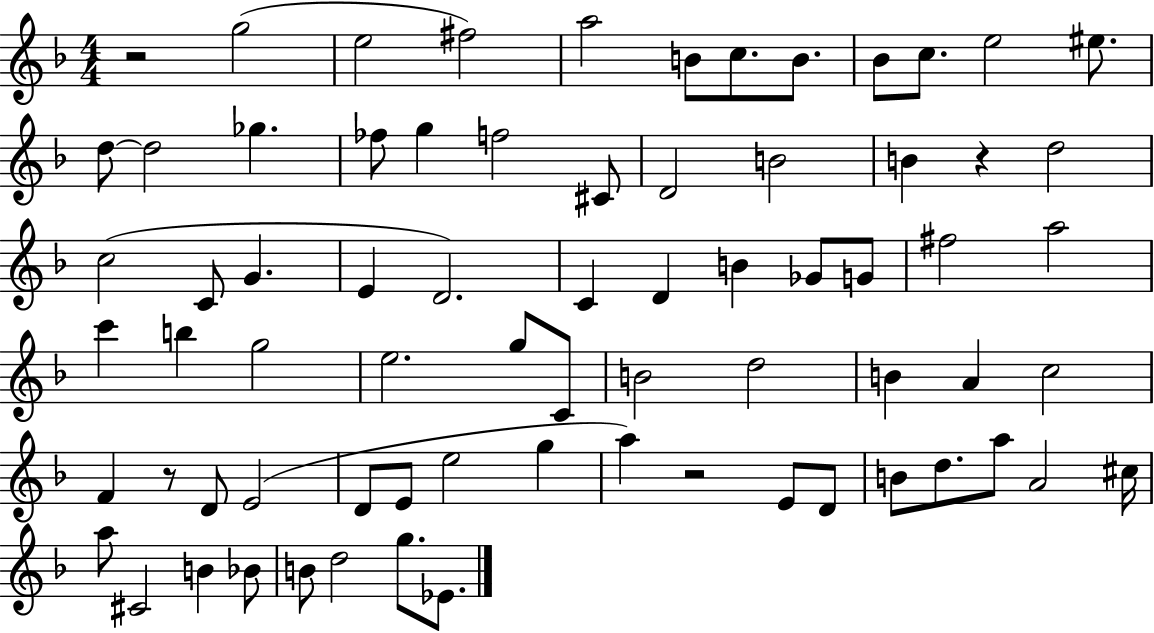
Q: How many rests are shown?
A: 4